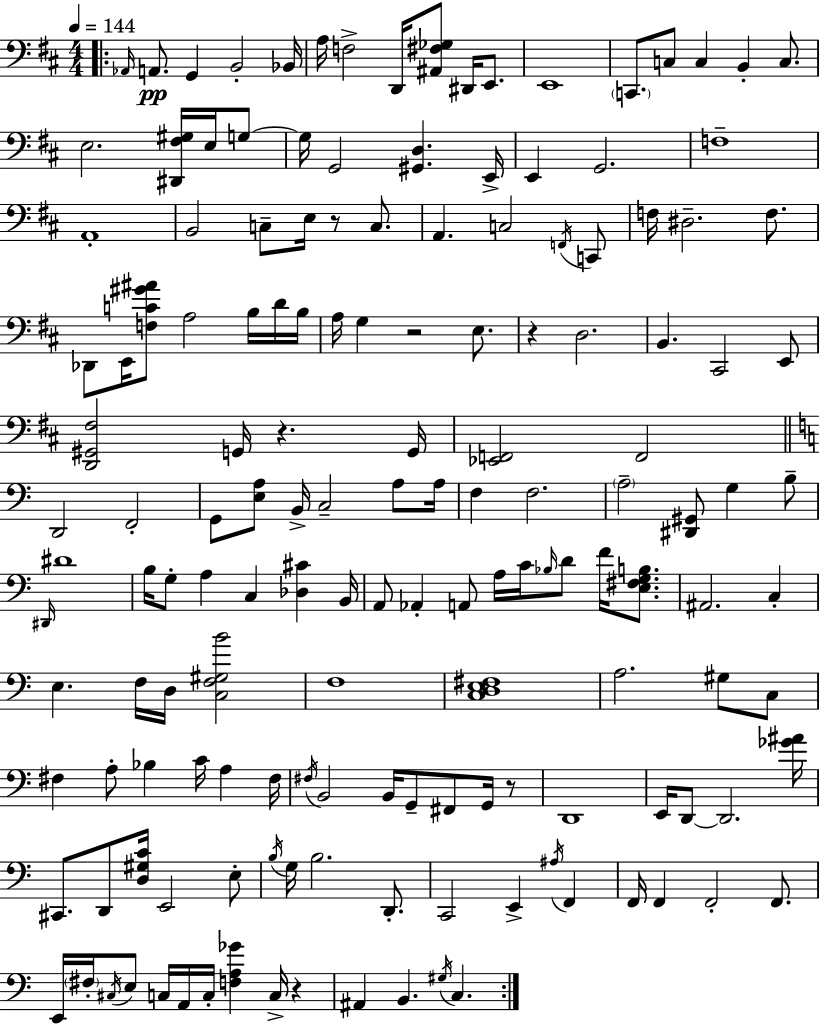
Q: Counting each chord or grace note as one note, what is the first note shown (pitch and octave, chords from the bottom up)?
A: Ab2